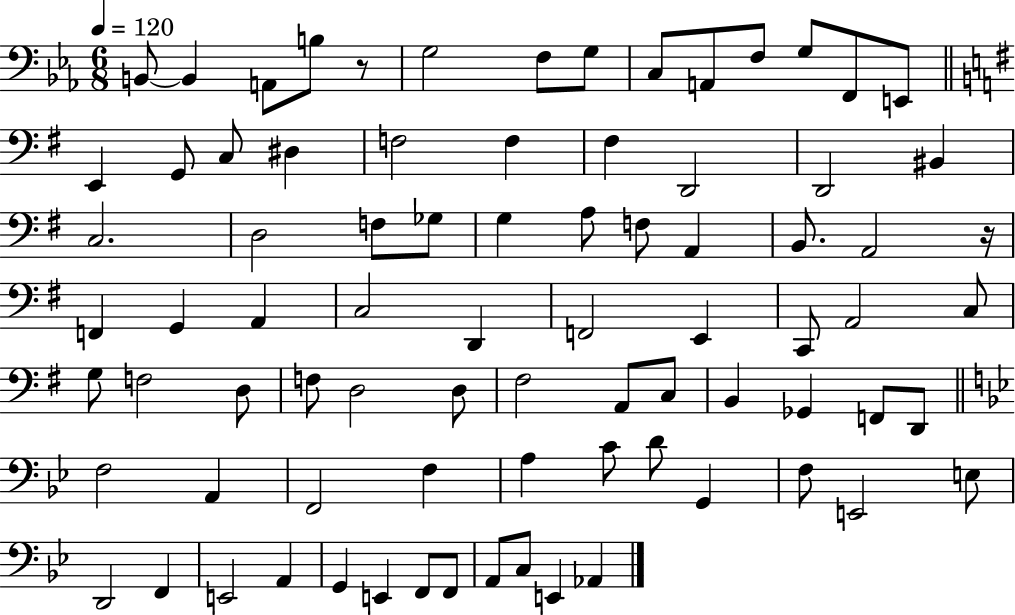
{
  \clef bass
  \numericTimeSignature
  \time 6/8
  \key ees \major
  \tempo 4 = 120
  b,8~ b,4 a,8 b8 r8 | g2 f8 g8 | c8 a,8 f8 g8 f,8 e,8 | \bar "||" \break \key g \major e,4 g,8 c8 dis4 | f2 f4 | fis4 d,2 | d,2 bis,4 | \break c2. | d2 f8 ges8 | g4 a8 f8 a,4 | b,8. a,2 r16 | \break f,4 g,4 a,4 | c2 d,4 | f,2 e,4 | c,8 a,2 c8 | \break g8 f2 d8 | f8 d2 d8 | fis2 a,8 c8 | b,4 ges,4 f,8 d,8 | \break \bar "||" \break \key bes \major f2 a,4 | f,2 f4 | a4 c'8 d'8 g,4 | f8 e,2 e8 | \break d,2 f,4 | e,2 a,4 | g,4 e,4 f,8 f,8 | a,8 c8 e,4 aes,4 | \break \bar "|."
}